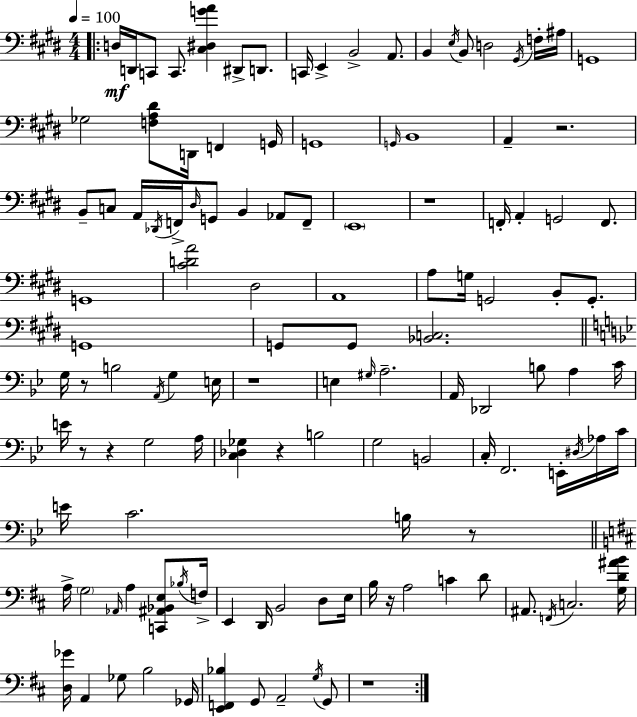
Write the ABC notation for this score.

X:1
T:
M:4/4
L:1/8
Q:1/4=100
K:E clef=bass
|: !mf!=D,/2 =D,,/2 =C,, =C,,3/2 [^C,^D,=GA]2 !accent!^D,, =D,,3/2 | =C,,/2 !accent!E,,2 !accent!B,,4 A,,3/2 | B,,2 {/E,/2} B,, =D,4 {/G,,/2} .=F,/2 ^A,/2 | =G,,8 |
_G,4 [=F,A,D] =D,,/2 =F,,2 =G,,/2 | =G,,8 | {=G,,/2} B,,8 | !tenuto!A,,2 z6 |
!tenuto!B,, =C, A,,/2 {/_D,,/2} !accent!=F,,/2 {^D,/2} =G,, B,,2 _A,, !tenuto!=F,, | E,,8 | z8 | .=F,,/2 .A,,2 =G,,4 =F,,3/2 |
=G,,8 | [C=DA]4 ^D,4 | A,,8 | A, =G,/2 =G,,4 .B,, .=G,,3/2 |
=G,,8 | =G,, =G,, [_B,,=C,]6 ||
K:Bb clef=bass
G,/2 z =B,4 {/A,,/2} G,2 =E,/2 | z8 | =E,2 {^G,/2} !tenuto!A,6 | A,,/2 _D,,4 =B, A,2 C/2 |
=E/2 z z2 G,4 A,/2 | [C,_D,_G,]2 z2 =B,4 | G,4 =B,,4 | .C,/2 F,,6 .=E,,/2 {/^D,/2} _A,/2 C/2 |
=E/2 C6 =B,/2 z ||
K:D clef=bass
!accent!A,/2 G,4 {_A,,/2} =A,2 [=C,,^A,,_B,,E,] {/_B,/2} !accent!=F,/2 | E,,2 D,,/2 B,,4 D, E,/2 | B,/2 z/2 A,4 =C2 D | ^A,,3/2 {/=F,,/2} =C,6 [G,D^AB]/2 |
[D,_G]/2 A,,2 _G, B,4 _G,,/2 | [E,,=F,,_B,]2 G,, !tenuto!A,,4 {/G,/2} G,, | z8 :|